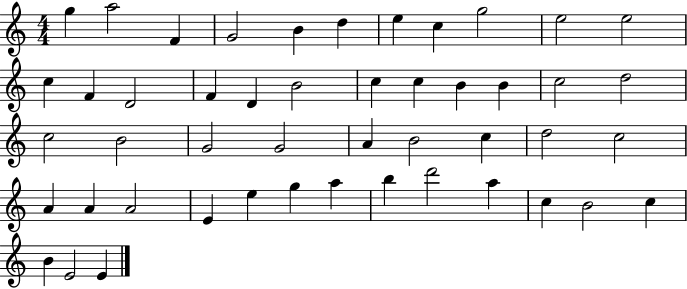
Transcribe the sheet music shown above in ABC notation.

X:1
T:
M:4/4
L:1/8
K:C
g2 a4 F2 | G4 B2 d2 | e2 c2 g4 | e4 e4 |
c2 F2 D4 | F2 D2 B4 | c2 c2 B2 B2 | c4 d4 |
c4 B4 | G4 G4 | A2 B4 c2 | d4 c4 |
A2 A2 A4 | E2 e2 g2 a2 | b2 d'4 a2 | c2 B4 c2 |
B2 E4 E2 |]